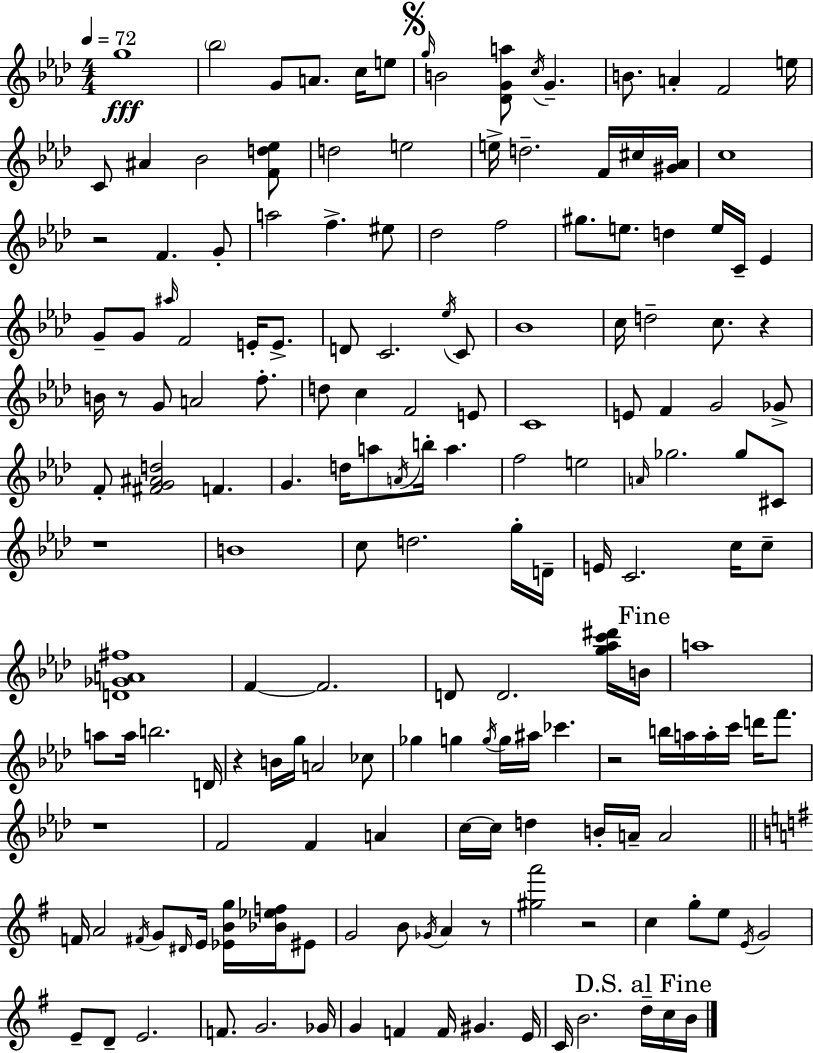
G5/w Bb5/h G4/e A4/e. C5/s E5/e {G5/s} B4/h [Db4,G4,A5]/e {C5/s} G4/q. B4/e. A4/q F4/h E5/s C4/e A#4/q Bb4/h [F4,D5,Eb5]/e D5/h E5/h E5/s D5/h. F4/s C#5/s [G#4,Ab4]/s C5/w R/h F4/q. G4/e A5/h F5/q. E#5/e Db5/h F5/h G#5/e. E5/e. D5/q E5/s C4/s Eb4/q G4/e G4/e {A#5/s} F4/h E4/s E4/e. D4/e C4/h. {Eb5/s} C4/e Bb4/w C5/s D5/h C5/e. R/q B4/s R/e G4/e A4/h F5/e. D5/e C5/q F4/h E4/e C4/w E4/e F4/q G4/h Gb4/e F4/e [F#4,G4,A#4,D5]/h F4/q. G4/q. D5/s A5/e {A4/s} B5/s A5/q. F5/h E5/h {A4/s} Gb5/h. Gb5/e C#4/e R/w B4/w C5/e D5/h. G5/s D4/s E4/s C4/h. C5/s C5/e [D4,Gb4,A4,F#5]/w F4/q F4/h. D4/e D4/h. [G5,Ab5,C6,D#6]/s B4/s A5/w A5/e A5/s B5/h. D4/s R/q B4/s G5/s A4/h Cb5/e Gb5/q G5/q {G5/s} G5/s A#5/s Cb6/q. R/h B5/s A5/s A5/s C6/s D6/s F6/e. R/w F4/h F4/q A4/q C5/s C5/s D5/q B4/s A4/s A4/h F4/s A4/h {F#4/s} G4/e {D#4/s} E4/s [Eb4,B4,G5]/s [Bb4,Eb5,F5]/s E#4/e G4/h B4/e {Gb4/s} A4/q R/e [G#5,A6]/h R/h C5/q G5/e E5/e {E4/s} G4/h E4/e D4/e E4/h. F4/e. G4/h. Gb4/s G4/q F4/q F4/s G#4/q. E4/s C4/s B4/h. D5/s C5/s B4/s